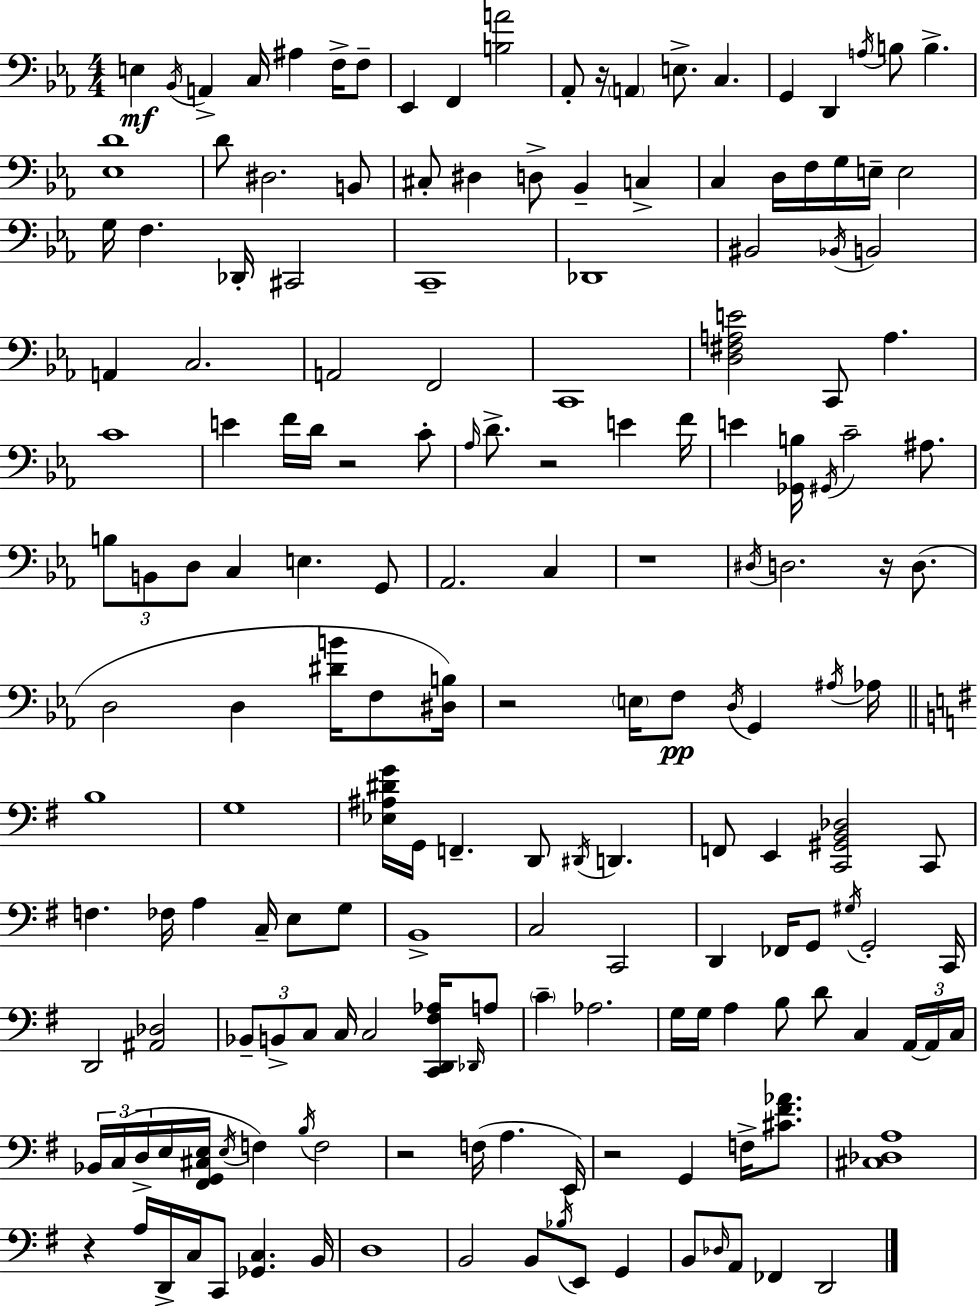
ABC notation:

X:1
T:
M:4/4
L:1/8
K:Eb clef=bass
!mf!=E,2 {/B,,/2} !accent!=A,,2 C,/2 ^A,2 !accent!F,/2 !tenuto!F, | E,,2 F,,2 [=B,=A]4 | .A,, z/2 =A,,2 !accent!=E,3/2 C,3 | G,,2 D,,2 {/=A,/2} =B, !accent!=B,3 |
[E,D]8 | D ^D,6 =B,, | .^C, ^D,2 !accent!=D, !tenuto!B,,2 !accent!=C,2 | C,2 D,/2 F,/2 G,/2 !tenuto!=E,/2 =E,4 |
G,/2 F,3 ._D,,/2 ^C,,4 | !tenuto!C,,8 | _D,,8 | ^B,,4 {/_B,,/2} =B,,4 |
=A,,2 C,6 | =A,,4 F,,4 | C,,8 | [D,^F,=A,=E]4 C,, =A,3 |
C8 | =E2 F/2 D/2 z4 .C | {A,/2} !accent!D3/2 z4 =E2 F/2 | =E2 [_G,,=B,]/2 {/^G,,/2} !tenuto!C4 ^A,3/2 |
(3=B, =B,, D, C,2 =E,3 G,, | A,,6 C,2 | z8 | {/^D,/2} =D,6 z/2 (=D,3/2 |
D,4 D,2 [^D=B]/2 F, [^D,=B,]/2) | z4 =E,/2 !pp!F, {/D,/2} G,,2 {/^A,/2} _A,/2 ||
K:Em clef=bass
B,8 | G,8 | [_E,^A,^DG]/2 G,,/2 !tenuto!=F,,3 =D,, {/^D,,/2} =D,,3 | =F,, E,,2 [C,,^G,,B,,_D,]4 C,, |
=F,3 _F,/2 A,2 !tenuto!C,/2 E, G, | !accent!B,,8 | C,4 C,,4 | D,,2 _F,,/2 G,, {/^G,/2} .=G,,4 C,,/2 |
D,,4 [^A,,_D,]4 | (3!tenuto!_B,, !accent!=B,, C, C,/2 C,4 [C,,D,,F,_A,]/2 {_D,,/2} =A, | !tenuto!C2 _A,6 | G,/2 G,/2 A,2 B, D C,2 (3A,,/2- A,,/2 C,/2 |
(3_B,,/2 (C,/2 !accent!D,/2 E,/2 [F,,G,,^C,E,]/2 {/E,/2} =F,2) {/=B,/2} =F,4 | z4 (=F,/2 A,3 E,,/2) | z4 G,,2 !accent!=F,/2 [^C^F_A]3/2 | [^C,_D,A,]8 |
z2 A,/2 !accent!D,,/2 C,/2 C,, [_G,,C,]3 B,,/2 | D,8 | B,,4 B,, {/_B,/2} E,, G,,2 | B,, {_D,/2} A,, _F,,2 =D,,4 |]